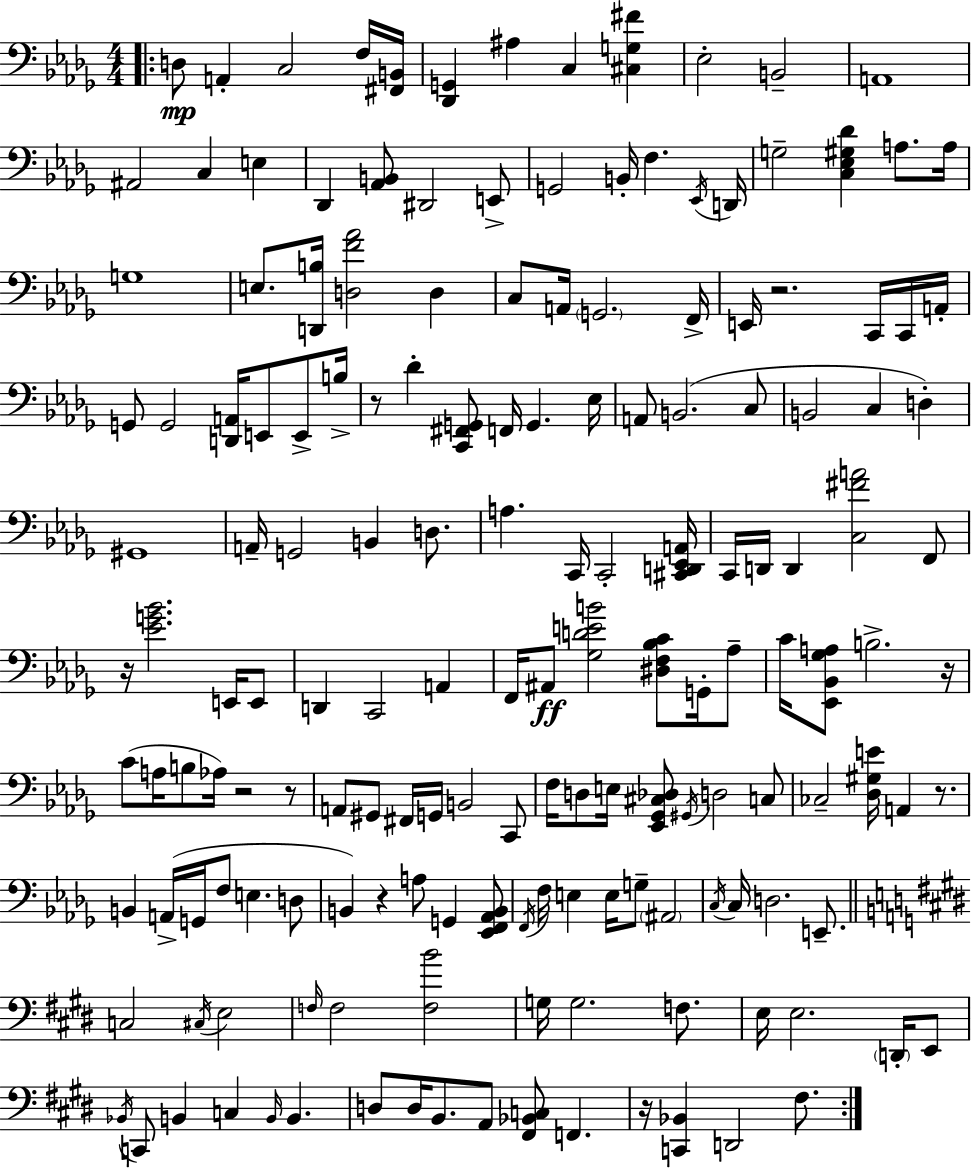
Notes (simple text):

D3/e A2/q C3/h F3/s [F#2,B2]/s [Db2,G2]/q A#3/q C3/q [C#3,G3,F#4]/q Eb3/h B2/h A2/w A#2/h C3/q E3/q Db2/q [Ab2,B2]/e D#2/h E2/e G2/h B2/s F3/q. {Eb2/s} D2/s G3/h [C3,Eb3,G#3,Db4]/q A3/e. A3/s G3/w E3/e. [D2,B3]/s [D3,F4,Ab4]/h D3/q C3/e A2/s G2/h. F2/s E2/s R/h. C2/s C2/s A2/s G2/e G2/h [D2,A2]/s E2/e E2/e B3/s R/e Db4/q [C2,F#2,G2]/e F2/s G2/q. Eb3/s A2/e B2/h. C3/e B2/h C3/q D3/q G#2/w A2/s G2/h B2/q D3/e. A3/q. C2/s C2/h [C#2,D2,Eb2,A2]/s C2/s D2/s D2/q [C3,F#4,A4]/h F2/e R/s [Eb4,G4,Bb4]/h. E2/s E2/e D2/q C2/h A2/q F2/s A#2/e [Gb3,D4,E4,B4]/h [D#3,F3,Bb3,C4]/e G2/s Ab3/e C4/s [Eb2,Bb2,Gb3,A3]/e B3/h. R/s C4/e A3/s B3/e Ab3/s R/h R/e A2/e G#2/e F#2/s G2/s B2/h C2/e F3/s D3/e E3/s [Eb2,Gb2,C#3,Db3]/e {G#2/s} D3/h C3/e Cb3/h [Db3,G#3,E4]/s A2/q R/e. B2/q A2/s G2/s F3/e E3/q. D3/e B2/q R/q A3/e G2/q [Eb2,F2,Ab2,B2]/e {F2/s} F3/s E3/q E3/s G3/e A#2/h {C3/s} C3/s D3/h. E2/e. C3/h {C#3/s} E3/h {F3/s} F3/h [F3,B4]/h G3/s G3/h. F3/e. E3/s E3/h. D2/s E2/e {Bb2/s} C2/e B2/q C3/q {B2/s} B2/q. D3/e D3/s B2/e. A2/e [F#2,Bb2,C3]/e F2/q. R/s [C2,Bb2]/q D2/h F#3/e.